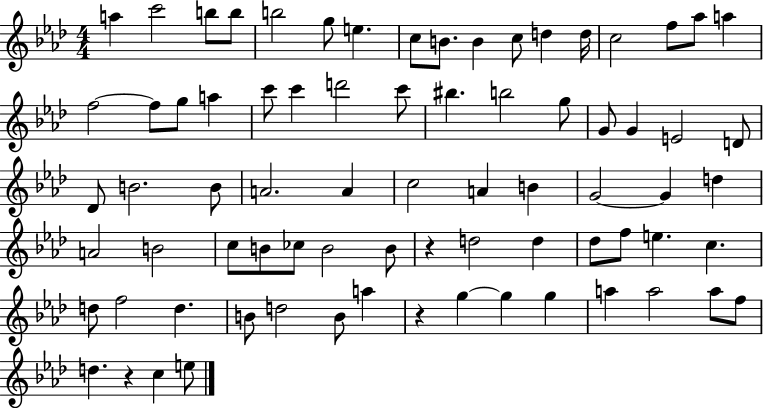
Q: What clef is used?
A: treble